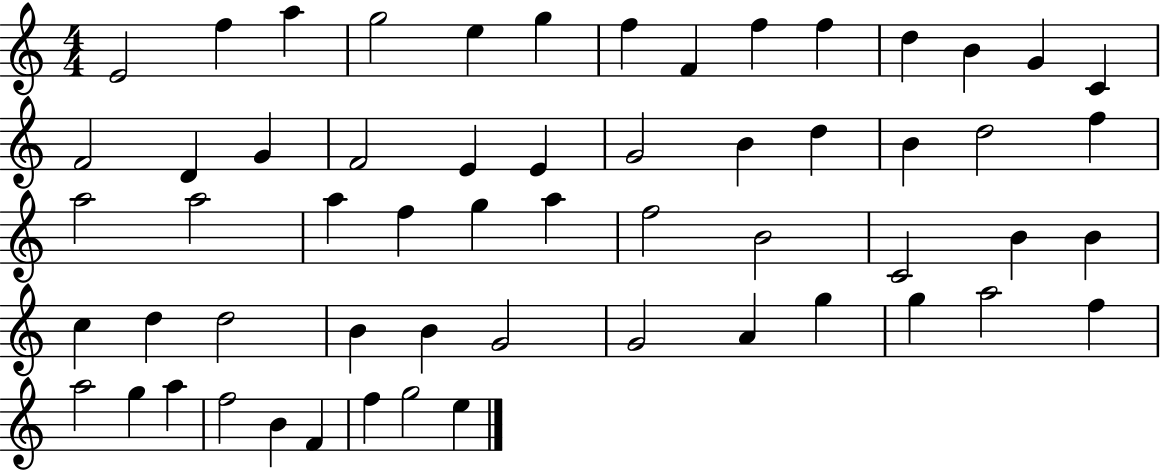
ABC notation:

X:1
T:
M:4/4
L:1/8
K:C
E4 f2 a2 | g4 e2 g2 | f2 F2 f2 f2 | d2 B2 G2 C2 |
F4 D2 G2 | F4 E2 E2 | G4 B2 d2 | B2 d4 f2 |
a4 a4 | a2 f2 g2 a2 | f4 B4 | C4 B2 B2 |
c2 d2 d4 | B2 B2 G4 | G4 A2 g2 | g2 a4 f2 |
a4 g2 a2 | f4 B2 F2 | f2 g4 e2 |]